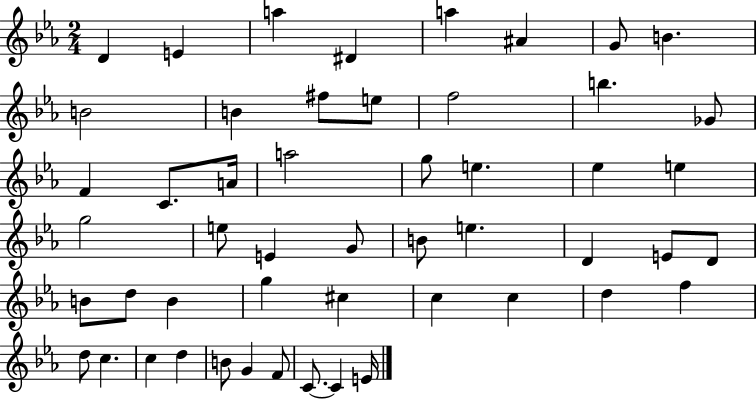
X:1
T:
M:2/4
L:1/8
K:Eb
D2 =E2 | =a2 ^D2 | =a2 ^A2 | G =B3 |
=B4 | =B2 ^f =e | f4 | =b3 _G |
F2 C3/2 =A/2 | =a4 | g =e3 | e2 =e2 |
g4 | =e =E2 G | =B =e3 | D2 =E D |
=B d =B2 | g2 ^c2 | c2 c2 | d2 f2 |
d c3 | c2 d2 | =B G2 F | C3/2- C2 =E/2 |]